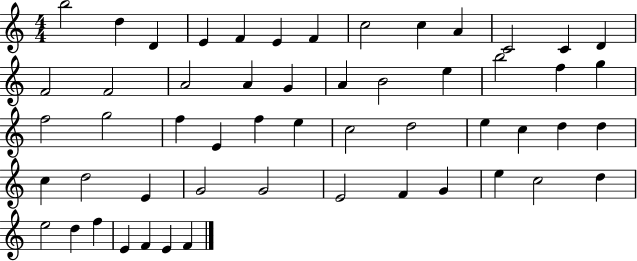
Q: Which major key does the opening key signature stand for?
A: C major